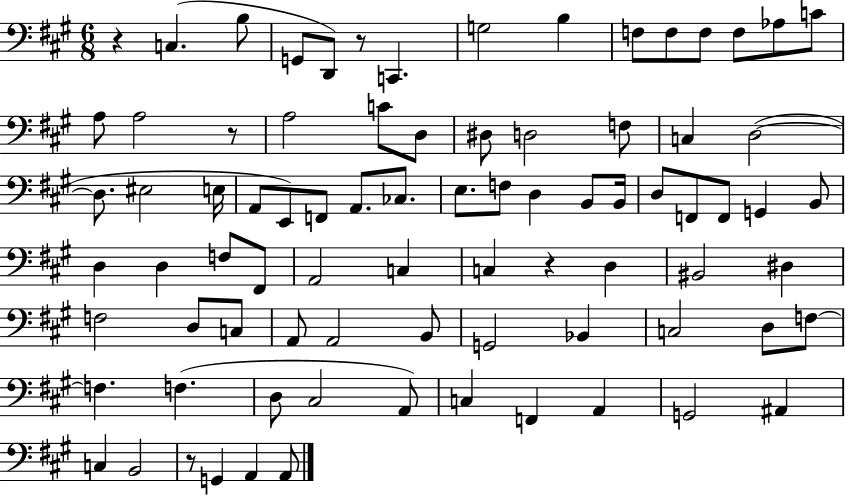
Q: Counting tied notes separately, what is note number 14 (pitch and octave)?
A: A3